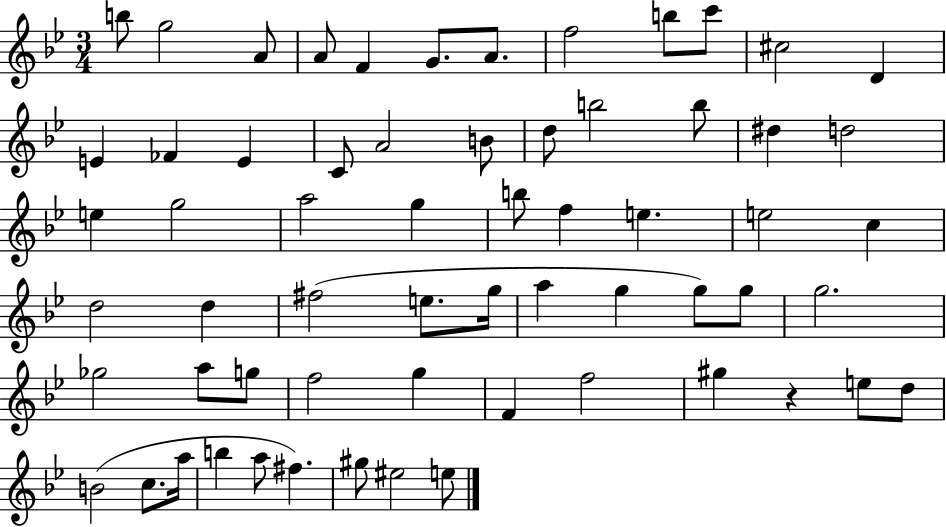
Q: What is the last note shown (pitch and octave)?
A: E5